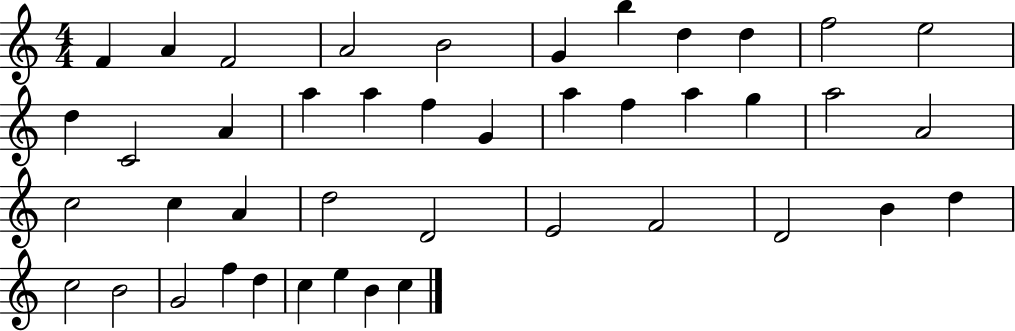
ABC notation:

X:1
T:
M:4/4
L:1/8
K:C
F2 A2 F4 | A4 B4 | G2 b2 d2 d2 | f4 e4 |
d2 C4 A2 | a2 a2 f2 G2 | a2 f2 a2 g2 | a4 A4 |
c4 c2 A2 | d4 D4 | E4 F4 | D4 B2 d2 |
c4 B4 | G4 f2 d2 | c2 e2 B2 c2 |]